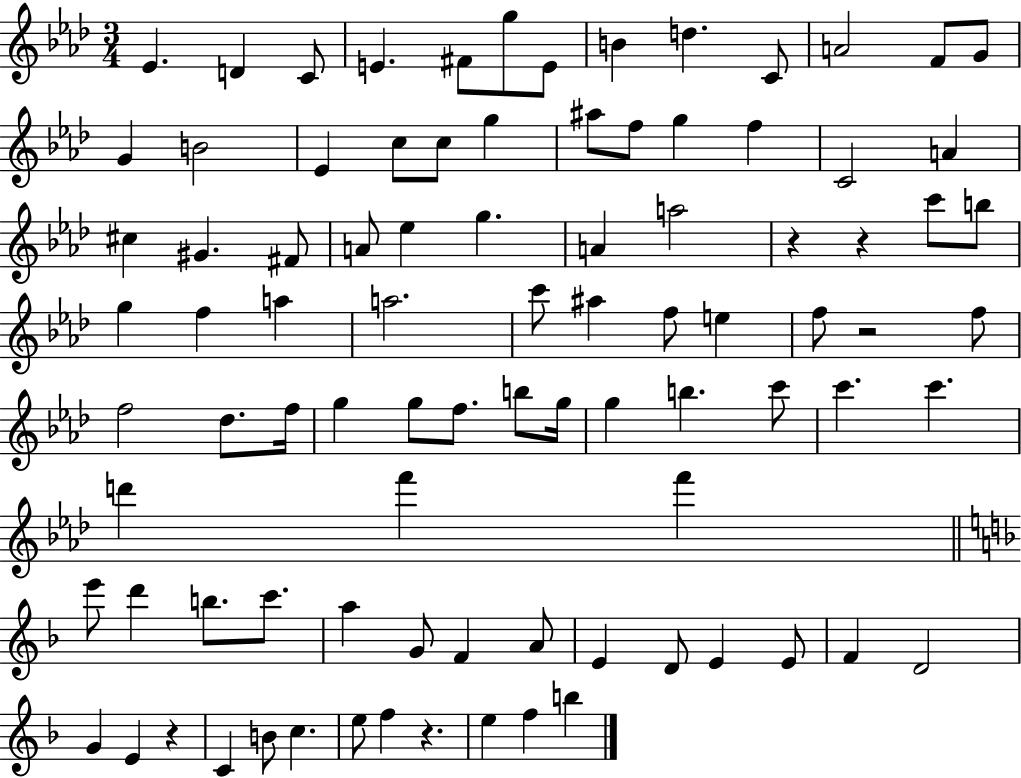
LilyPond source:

{
  \clef treble
  \numericTimeSignature
  \time 3/4
  \key aes \major
  ees'4. d'4 c'8 | e'4. fis'8 g''8 e'8 | b'4 d''4. c'8 | a'2 f'8 g'8 | \break g'4 b'2 | ees'4 c''8 c''8 g''4 | ais''8 f''8 g''4 f''4 | c'2 a'4 | \break cis''4 gis'4. fis'8 | a'8 ees''4 g''4. | a'4 a''2 | r4 r4 c'''8 b''8 | \break g''4 f''4 a''4 | a''2. | c'''8 ais''4 f''8 e''4 | f''8 r2 f''8 | \break f''2 des''8. f''16 | g''4 g''8 f''8. b''8 g''16 | g''4 b''4. c'''8 | c'''4. c'''4. | \break d'''4 f'''4 f'''4 | \bar "||" \break \key f \major e'''8 d'''4 b''8. c'''8. | a''4 g'8 f'4 a'8 | e'4 d'8 e'4 e'8 | f'4 d'2 | \break g'4 e'4 r4 | c'4 b'8 c''4. | e''8 f''4 r4. | e''4 f''4 b''4 | \break \bar "|."
}